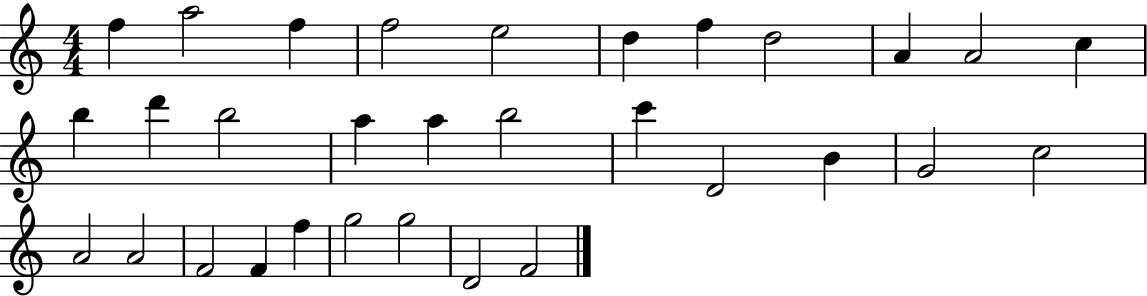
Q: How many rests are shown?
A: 0